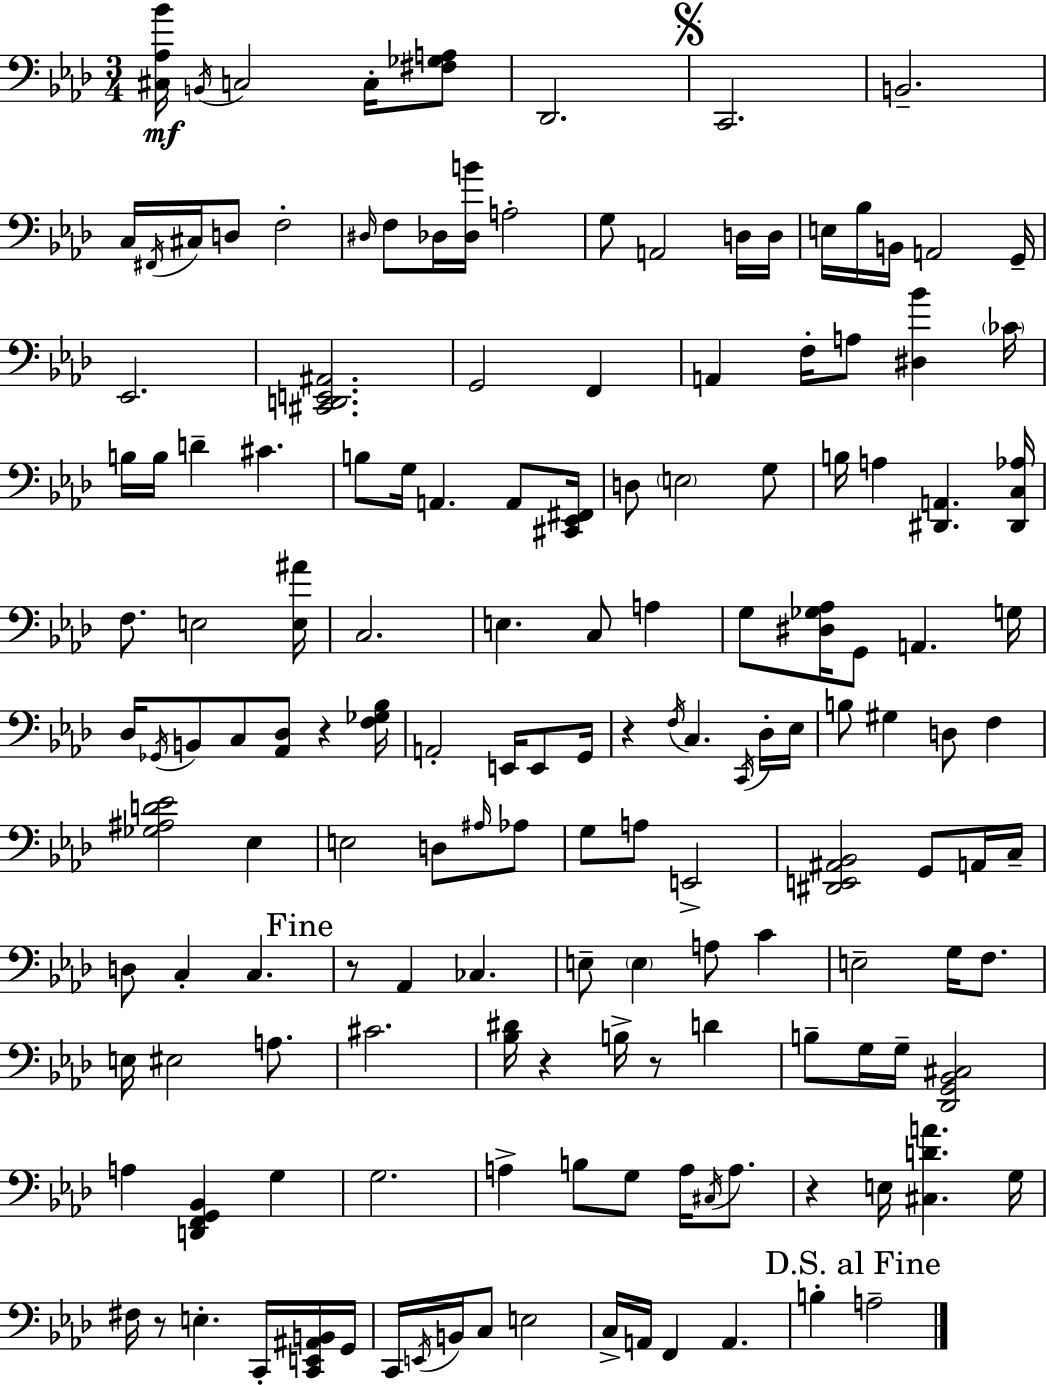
[C#3,Ab3,Bb4]/s {B2/s} C3/h C3/s [F#3,Gb3,A3]/e Db2/h. C2/h. B2/h. C3/s {F#2/s} C#3/s D3/e F3/h {D#3/s} F3/e Db3/s [Db3,B4]/s A3/h G3/e A2/h D3/s D3/s E3/s Bb3/s B2/s A2/h G2/s Eb2/h. [C#2,D2,E2,A#2]/h. G2/h F2/q A2/q F3/s A3/e [D#3,Bb4]/q Cb4/s B3/s B3/s D4/q C#4/q. B3/e G3/s A2/q. A2/e [C#2,Eb2,F#2]/s D3/e E3/h G3/e B3/s A3/q [D#2,A2]/q. [D#2,C3,Ab3]/s F3/e. E3/h [E3,A#4]/s C3/h. E3/q. C3/e A3/q G3/e [D#3,Gb3,Ab3]/s G2/e A2/q. G3/s Db3/s {Gb2/s} B2/e C3/e [Ab2,Db3]/e R/q [F3,Gb3,Bb3]/s A2/h E2/s E2/e G2/s R/q {F3/s} C3/q. {C2/s} Db3/s Eb3/s B3/e G#3/q D3/e F3/q [Gb3,A#3,D4,Eb4]/h Eb3/q E3/h D3/e {A#3/s} Ab3/e G3/e A3/e E2/h [D#2,E2,A#2,Bb2]/h G2/e A2/s C3/s D3/e C3/q C3/q. R/e Ab2/q Cb3/q. E3/e E3/q A3/e C4/q E3/h G3/s F3/e. E3/s E#3/h A3/e. C#4/h. [Bb3,D#4]/s R/q B3/s R/e D4/q B3/e G3/s G3/s [Db2,G2,Bb2,C#3]/h A3/q [D2,F2,G2,Bb2]/q G3/q G3/h. A3/q B3/e G3/e A3/s {C#3/s} A3/e. R/q E3/s [C#3,D4,A4]/q. G3/s F#3/s R/e E3/q. C2/s [C2,E2,A#2,B2]/s G2/s C2/s {E2/s} B2/s C3/e E3/h C3/s A2/s F2/q A2/q. B3/q A3/h